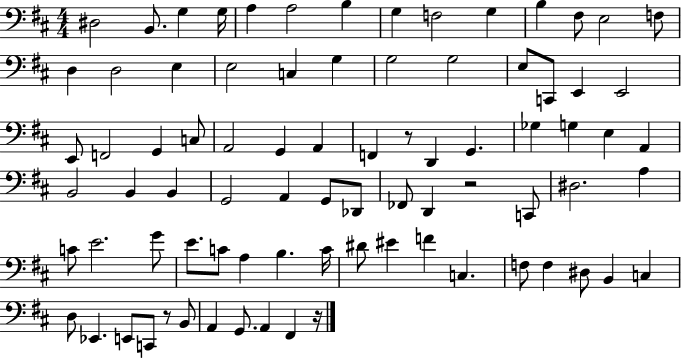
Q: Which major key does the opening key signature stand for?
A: D major